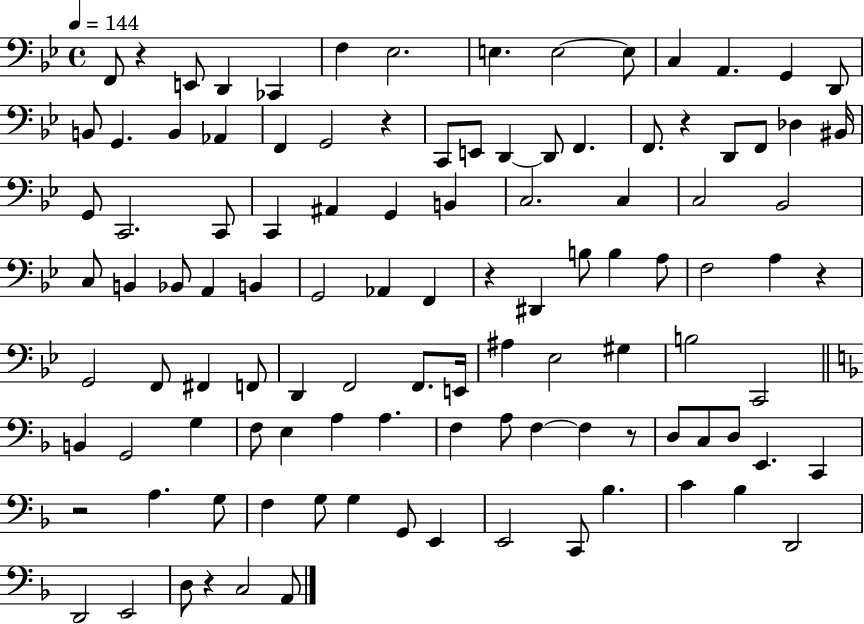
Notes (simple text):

F2/e R/q E2/e D2/q Cb2/q F3/q Eb3/h. E3/q. E3/h E3/e C3/q A2/q. G2/q D2/e B2/e G2/q. B2/q Ab2/q F2/q G2/h R/q C2/e E2/e D2/q D2/e F2/q. F2/e. R/q D2/e F2/e Db3/q B#2/s G2/e C2/h. C2/e C2/q A#2/q G2/q B2/q C3/h. C3/q C3/h Bb2/h C3/e B2/q Bb2/e A2/q B2/q G2/h Ab2/q F2/q R/q D#2/q B3/e B3/q A3/e F3/h A3/q R/q G2/h F2/e F#2/q F2/e D2/q F2/h F2/e. E2/s A#3/q Eb3/h G#3/q B3/h C2/h B2/q G2/h G3/q F3/e E3/q A3/q A3/q. F3/q A3/e F3/q F3/q R/e D3/e C3/e D3/e E2/q. C2/q R/h A3/q. G3/e F3/q G3/e G3/q G2/e E2/q E2/h C2/e Bb3/q. C4/q Bb3/q D2/h D2/h E2/h D3/e R/q C3/h A2/e